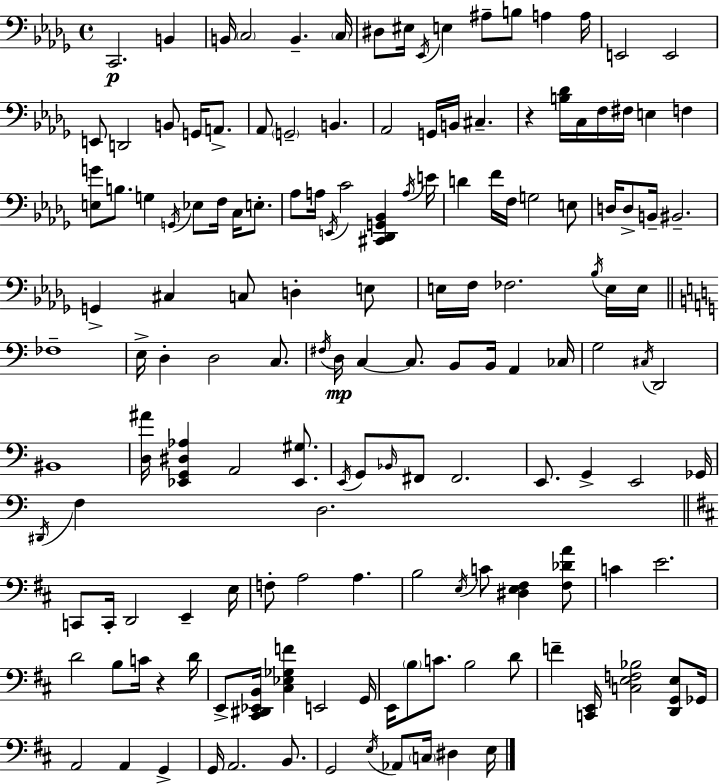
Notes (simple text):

C2/h. B2/q B2/s C3/h B2/q. C3/s D#3/e E#3/s {Eb2/s} E3/q A#3/e B3/e A3/q A3/s E2/h E2/h E2/e D2/h B2/e G2/s A2/e. Ab2/e G2/h B2/q. Ab2/h G2/s B2/s C#3/q. R/q [B3,Db4]/s C3/s F3/s F#3/s E3/q F3/q [E3,G4]/e B3/e. G3/q {G2/s} Eb3/e F3/s C3/s E3/e. Ab3/e A3/s {E2/s} C4/h [C#2,Db2,G2,Bb2]/q {A3/s} E4/s D4/q F4/s F3/s G3/h E3/e D3/s D3/e B2/s B#2/h. G2/q C#3/q C3/e D3/q E3/e E3/s F3/s Fb3/h. {Bb3/s} E3/s E3/s Fb3/w E3/s D3/q D3/h C3/e. {F#3/s} D3/s C3/q C3/e. B2/e B2/s A2/q Cb3/s G3/h {C#3/s} D2/h B#2/w [D3,A#4]/s [Eb2,G2,D#3,Ab3]/q A2/h [Eb2,G#3]/e. {E2/s} G2/e {Bb2/s} F#2/e F#2/h. E2/e. G2/q E2/h Gb2/s {D#2/s} F3/q D3/h. C2/e C2/s D2/h E2/q E3/s F3/e A3/h A3/q. B3/h {E3/s} C4/e [D#3,E3,F#3]/q [F#3,Db4,A4]/e C4/q E4/h. D4/h B3/e C4/s R/q D4/s E2/e [C#2,D#2,Eb2,B2]/s [C#3,Eb3,Gb3,F4]/q E2/h G2/s E2/s B3/e C4/e. B3/h D4/e F4/q [C2,E2]/s [C3,E3,F3,Bb3]/h [D2,G2,E3]/e Gb2/s A2/h A2/q G2/q G2/s A2/h. B2/e. G2/h {E3/s} Ab2/e C3/s D#3/q E3/s